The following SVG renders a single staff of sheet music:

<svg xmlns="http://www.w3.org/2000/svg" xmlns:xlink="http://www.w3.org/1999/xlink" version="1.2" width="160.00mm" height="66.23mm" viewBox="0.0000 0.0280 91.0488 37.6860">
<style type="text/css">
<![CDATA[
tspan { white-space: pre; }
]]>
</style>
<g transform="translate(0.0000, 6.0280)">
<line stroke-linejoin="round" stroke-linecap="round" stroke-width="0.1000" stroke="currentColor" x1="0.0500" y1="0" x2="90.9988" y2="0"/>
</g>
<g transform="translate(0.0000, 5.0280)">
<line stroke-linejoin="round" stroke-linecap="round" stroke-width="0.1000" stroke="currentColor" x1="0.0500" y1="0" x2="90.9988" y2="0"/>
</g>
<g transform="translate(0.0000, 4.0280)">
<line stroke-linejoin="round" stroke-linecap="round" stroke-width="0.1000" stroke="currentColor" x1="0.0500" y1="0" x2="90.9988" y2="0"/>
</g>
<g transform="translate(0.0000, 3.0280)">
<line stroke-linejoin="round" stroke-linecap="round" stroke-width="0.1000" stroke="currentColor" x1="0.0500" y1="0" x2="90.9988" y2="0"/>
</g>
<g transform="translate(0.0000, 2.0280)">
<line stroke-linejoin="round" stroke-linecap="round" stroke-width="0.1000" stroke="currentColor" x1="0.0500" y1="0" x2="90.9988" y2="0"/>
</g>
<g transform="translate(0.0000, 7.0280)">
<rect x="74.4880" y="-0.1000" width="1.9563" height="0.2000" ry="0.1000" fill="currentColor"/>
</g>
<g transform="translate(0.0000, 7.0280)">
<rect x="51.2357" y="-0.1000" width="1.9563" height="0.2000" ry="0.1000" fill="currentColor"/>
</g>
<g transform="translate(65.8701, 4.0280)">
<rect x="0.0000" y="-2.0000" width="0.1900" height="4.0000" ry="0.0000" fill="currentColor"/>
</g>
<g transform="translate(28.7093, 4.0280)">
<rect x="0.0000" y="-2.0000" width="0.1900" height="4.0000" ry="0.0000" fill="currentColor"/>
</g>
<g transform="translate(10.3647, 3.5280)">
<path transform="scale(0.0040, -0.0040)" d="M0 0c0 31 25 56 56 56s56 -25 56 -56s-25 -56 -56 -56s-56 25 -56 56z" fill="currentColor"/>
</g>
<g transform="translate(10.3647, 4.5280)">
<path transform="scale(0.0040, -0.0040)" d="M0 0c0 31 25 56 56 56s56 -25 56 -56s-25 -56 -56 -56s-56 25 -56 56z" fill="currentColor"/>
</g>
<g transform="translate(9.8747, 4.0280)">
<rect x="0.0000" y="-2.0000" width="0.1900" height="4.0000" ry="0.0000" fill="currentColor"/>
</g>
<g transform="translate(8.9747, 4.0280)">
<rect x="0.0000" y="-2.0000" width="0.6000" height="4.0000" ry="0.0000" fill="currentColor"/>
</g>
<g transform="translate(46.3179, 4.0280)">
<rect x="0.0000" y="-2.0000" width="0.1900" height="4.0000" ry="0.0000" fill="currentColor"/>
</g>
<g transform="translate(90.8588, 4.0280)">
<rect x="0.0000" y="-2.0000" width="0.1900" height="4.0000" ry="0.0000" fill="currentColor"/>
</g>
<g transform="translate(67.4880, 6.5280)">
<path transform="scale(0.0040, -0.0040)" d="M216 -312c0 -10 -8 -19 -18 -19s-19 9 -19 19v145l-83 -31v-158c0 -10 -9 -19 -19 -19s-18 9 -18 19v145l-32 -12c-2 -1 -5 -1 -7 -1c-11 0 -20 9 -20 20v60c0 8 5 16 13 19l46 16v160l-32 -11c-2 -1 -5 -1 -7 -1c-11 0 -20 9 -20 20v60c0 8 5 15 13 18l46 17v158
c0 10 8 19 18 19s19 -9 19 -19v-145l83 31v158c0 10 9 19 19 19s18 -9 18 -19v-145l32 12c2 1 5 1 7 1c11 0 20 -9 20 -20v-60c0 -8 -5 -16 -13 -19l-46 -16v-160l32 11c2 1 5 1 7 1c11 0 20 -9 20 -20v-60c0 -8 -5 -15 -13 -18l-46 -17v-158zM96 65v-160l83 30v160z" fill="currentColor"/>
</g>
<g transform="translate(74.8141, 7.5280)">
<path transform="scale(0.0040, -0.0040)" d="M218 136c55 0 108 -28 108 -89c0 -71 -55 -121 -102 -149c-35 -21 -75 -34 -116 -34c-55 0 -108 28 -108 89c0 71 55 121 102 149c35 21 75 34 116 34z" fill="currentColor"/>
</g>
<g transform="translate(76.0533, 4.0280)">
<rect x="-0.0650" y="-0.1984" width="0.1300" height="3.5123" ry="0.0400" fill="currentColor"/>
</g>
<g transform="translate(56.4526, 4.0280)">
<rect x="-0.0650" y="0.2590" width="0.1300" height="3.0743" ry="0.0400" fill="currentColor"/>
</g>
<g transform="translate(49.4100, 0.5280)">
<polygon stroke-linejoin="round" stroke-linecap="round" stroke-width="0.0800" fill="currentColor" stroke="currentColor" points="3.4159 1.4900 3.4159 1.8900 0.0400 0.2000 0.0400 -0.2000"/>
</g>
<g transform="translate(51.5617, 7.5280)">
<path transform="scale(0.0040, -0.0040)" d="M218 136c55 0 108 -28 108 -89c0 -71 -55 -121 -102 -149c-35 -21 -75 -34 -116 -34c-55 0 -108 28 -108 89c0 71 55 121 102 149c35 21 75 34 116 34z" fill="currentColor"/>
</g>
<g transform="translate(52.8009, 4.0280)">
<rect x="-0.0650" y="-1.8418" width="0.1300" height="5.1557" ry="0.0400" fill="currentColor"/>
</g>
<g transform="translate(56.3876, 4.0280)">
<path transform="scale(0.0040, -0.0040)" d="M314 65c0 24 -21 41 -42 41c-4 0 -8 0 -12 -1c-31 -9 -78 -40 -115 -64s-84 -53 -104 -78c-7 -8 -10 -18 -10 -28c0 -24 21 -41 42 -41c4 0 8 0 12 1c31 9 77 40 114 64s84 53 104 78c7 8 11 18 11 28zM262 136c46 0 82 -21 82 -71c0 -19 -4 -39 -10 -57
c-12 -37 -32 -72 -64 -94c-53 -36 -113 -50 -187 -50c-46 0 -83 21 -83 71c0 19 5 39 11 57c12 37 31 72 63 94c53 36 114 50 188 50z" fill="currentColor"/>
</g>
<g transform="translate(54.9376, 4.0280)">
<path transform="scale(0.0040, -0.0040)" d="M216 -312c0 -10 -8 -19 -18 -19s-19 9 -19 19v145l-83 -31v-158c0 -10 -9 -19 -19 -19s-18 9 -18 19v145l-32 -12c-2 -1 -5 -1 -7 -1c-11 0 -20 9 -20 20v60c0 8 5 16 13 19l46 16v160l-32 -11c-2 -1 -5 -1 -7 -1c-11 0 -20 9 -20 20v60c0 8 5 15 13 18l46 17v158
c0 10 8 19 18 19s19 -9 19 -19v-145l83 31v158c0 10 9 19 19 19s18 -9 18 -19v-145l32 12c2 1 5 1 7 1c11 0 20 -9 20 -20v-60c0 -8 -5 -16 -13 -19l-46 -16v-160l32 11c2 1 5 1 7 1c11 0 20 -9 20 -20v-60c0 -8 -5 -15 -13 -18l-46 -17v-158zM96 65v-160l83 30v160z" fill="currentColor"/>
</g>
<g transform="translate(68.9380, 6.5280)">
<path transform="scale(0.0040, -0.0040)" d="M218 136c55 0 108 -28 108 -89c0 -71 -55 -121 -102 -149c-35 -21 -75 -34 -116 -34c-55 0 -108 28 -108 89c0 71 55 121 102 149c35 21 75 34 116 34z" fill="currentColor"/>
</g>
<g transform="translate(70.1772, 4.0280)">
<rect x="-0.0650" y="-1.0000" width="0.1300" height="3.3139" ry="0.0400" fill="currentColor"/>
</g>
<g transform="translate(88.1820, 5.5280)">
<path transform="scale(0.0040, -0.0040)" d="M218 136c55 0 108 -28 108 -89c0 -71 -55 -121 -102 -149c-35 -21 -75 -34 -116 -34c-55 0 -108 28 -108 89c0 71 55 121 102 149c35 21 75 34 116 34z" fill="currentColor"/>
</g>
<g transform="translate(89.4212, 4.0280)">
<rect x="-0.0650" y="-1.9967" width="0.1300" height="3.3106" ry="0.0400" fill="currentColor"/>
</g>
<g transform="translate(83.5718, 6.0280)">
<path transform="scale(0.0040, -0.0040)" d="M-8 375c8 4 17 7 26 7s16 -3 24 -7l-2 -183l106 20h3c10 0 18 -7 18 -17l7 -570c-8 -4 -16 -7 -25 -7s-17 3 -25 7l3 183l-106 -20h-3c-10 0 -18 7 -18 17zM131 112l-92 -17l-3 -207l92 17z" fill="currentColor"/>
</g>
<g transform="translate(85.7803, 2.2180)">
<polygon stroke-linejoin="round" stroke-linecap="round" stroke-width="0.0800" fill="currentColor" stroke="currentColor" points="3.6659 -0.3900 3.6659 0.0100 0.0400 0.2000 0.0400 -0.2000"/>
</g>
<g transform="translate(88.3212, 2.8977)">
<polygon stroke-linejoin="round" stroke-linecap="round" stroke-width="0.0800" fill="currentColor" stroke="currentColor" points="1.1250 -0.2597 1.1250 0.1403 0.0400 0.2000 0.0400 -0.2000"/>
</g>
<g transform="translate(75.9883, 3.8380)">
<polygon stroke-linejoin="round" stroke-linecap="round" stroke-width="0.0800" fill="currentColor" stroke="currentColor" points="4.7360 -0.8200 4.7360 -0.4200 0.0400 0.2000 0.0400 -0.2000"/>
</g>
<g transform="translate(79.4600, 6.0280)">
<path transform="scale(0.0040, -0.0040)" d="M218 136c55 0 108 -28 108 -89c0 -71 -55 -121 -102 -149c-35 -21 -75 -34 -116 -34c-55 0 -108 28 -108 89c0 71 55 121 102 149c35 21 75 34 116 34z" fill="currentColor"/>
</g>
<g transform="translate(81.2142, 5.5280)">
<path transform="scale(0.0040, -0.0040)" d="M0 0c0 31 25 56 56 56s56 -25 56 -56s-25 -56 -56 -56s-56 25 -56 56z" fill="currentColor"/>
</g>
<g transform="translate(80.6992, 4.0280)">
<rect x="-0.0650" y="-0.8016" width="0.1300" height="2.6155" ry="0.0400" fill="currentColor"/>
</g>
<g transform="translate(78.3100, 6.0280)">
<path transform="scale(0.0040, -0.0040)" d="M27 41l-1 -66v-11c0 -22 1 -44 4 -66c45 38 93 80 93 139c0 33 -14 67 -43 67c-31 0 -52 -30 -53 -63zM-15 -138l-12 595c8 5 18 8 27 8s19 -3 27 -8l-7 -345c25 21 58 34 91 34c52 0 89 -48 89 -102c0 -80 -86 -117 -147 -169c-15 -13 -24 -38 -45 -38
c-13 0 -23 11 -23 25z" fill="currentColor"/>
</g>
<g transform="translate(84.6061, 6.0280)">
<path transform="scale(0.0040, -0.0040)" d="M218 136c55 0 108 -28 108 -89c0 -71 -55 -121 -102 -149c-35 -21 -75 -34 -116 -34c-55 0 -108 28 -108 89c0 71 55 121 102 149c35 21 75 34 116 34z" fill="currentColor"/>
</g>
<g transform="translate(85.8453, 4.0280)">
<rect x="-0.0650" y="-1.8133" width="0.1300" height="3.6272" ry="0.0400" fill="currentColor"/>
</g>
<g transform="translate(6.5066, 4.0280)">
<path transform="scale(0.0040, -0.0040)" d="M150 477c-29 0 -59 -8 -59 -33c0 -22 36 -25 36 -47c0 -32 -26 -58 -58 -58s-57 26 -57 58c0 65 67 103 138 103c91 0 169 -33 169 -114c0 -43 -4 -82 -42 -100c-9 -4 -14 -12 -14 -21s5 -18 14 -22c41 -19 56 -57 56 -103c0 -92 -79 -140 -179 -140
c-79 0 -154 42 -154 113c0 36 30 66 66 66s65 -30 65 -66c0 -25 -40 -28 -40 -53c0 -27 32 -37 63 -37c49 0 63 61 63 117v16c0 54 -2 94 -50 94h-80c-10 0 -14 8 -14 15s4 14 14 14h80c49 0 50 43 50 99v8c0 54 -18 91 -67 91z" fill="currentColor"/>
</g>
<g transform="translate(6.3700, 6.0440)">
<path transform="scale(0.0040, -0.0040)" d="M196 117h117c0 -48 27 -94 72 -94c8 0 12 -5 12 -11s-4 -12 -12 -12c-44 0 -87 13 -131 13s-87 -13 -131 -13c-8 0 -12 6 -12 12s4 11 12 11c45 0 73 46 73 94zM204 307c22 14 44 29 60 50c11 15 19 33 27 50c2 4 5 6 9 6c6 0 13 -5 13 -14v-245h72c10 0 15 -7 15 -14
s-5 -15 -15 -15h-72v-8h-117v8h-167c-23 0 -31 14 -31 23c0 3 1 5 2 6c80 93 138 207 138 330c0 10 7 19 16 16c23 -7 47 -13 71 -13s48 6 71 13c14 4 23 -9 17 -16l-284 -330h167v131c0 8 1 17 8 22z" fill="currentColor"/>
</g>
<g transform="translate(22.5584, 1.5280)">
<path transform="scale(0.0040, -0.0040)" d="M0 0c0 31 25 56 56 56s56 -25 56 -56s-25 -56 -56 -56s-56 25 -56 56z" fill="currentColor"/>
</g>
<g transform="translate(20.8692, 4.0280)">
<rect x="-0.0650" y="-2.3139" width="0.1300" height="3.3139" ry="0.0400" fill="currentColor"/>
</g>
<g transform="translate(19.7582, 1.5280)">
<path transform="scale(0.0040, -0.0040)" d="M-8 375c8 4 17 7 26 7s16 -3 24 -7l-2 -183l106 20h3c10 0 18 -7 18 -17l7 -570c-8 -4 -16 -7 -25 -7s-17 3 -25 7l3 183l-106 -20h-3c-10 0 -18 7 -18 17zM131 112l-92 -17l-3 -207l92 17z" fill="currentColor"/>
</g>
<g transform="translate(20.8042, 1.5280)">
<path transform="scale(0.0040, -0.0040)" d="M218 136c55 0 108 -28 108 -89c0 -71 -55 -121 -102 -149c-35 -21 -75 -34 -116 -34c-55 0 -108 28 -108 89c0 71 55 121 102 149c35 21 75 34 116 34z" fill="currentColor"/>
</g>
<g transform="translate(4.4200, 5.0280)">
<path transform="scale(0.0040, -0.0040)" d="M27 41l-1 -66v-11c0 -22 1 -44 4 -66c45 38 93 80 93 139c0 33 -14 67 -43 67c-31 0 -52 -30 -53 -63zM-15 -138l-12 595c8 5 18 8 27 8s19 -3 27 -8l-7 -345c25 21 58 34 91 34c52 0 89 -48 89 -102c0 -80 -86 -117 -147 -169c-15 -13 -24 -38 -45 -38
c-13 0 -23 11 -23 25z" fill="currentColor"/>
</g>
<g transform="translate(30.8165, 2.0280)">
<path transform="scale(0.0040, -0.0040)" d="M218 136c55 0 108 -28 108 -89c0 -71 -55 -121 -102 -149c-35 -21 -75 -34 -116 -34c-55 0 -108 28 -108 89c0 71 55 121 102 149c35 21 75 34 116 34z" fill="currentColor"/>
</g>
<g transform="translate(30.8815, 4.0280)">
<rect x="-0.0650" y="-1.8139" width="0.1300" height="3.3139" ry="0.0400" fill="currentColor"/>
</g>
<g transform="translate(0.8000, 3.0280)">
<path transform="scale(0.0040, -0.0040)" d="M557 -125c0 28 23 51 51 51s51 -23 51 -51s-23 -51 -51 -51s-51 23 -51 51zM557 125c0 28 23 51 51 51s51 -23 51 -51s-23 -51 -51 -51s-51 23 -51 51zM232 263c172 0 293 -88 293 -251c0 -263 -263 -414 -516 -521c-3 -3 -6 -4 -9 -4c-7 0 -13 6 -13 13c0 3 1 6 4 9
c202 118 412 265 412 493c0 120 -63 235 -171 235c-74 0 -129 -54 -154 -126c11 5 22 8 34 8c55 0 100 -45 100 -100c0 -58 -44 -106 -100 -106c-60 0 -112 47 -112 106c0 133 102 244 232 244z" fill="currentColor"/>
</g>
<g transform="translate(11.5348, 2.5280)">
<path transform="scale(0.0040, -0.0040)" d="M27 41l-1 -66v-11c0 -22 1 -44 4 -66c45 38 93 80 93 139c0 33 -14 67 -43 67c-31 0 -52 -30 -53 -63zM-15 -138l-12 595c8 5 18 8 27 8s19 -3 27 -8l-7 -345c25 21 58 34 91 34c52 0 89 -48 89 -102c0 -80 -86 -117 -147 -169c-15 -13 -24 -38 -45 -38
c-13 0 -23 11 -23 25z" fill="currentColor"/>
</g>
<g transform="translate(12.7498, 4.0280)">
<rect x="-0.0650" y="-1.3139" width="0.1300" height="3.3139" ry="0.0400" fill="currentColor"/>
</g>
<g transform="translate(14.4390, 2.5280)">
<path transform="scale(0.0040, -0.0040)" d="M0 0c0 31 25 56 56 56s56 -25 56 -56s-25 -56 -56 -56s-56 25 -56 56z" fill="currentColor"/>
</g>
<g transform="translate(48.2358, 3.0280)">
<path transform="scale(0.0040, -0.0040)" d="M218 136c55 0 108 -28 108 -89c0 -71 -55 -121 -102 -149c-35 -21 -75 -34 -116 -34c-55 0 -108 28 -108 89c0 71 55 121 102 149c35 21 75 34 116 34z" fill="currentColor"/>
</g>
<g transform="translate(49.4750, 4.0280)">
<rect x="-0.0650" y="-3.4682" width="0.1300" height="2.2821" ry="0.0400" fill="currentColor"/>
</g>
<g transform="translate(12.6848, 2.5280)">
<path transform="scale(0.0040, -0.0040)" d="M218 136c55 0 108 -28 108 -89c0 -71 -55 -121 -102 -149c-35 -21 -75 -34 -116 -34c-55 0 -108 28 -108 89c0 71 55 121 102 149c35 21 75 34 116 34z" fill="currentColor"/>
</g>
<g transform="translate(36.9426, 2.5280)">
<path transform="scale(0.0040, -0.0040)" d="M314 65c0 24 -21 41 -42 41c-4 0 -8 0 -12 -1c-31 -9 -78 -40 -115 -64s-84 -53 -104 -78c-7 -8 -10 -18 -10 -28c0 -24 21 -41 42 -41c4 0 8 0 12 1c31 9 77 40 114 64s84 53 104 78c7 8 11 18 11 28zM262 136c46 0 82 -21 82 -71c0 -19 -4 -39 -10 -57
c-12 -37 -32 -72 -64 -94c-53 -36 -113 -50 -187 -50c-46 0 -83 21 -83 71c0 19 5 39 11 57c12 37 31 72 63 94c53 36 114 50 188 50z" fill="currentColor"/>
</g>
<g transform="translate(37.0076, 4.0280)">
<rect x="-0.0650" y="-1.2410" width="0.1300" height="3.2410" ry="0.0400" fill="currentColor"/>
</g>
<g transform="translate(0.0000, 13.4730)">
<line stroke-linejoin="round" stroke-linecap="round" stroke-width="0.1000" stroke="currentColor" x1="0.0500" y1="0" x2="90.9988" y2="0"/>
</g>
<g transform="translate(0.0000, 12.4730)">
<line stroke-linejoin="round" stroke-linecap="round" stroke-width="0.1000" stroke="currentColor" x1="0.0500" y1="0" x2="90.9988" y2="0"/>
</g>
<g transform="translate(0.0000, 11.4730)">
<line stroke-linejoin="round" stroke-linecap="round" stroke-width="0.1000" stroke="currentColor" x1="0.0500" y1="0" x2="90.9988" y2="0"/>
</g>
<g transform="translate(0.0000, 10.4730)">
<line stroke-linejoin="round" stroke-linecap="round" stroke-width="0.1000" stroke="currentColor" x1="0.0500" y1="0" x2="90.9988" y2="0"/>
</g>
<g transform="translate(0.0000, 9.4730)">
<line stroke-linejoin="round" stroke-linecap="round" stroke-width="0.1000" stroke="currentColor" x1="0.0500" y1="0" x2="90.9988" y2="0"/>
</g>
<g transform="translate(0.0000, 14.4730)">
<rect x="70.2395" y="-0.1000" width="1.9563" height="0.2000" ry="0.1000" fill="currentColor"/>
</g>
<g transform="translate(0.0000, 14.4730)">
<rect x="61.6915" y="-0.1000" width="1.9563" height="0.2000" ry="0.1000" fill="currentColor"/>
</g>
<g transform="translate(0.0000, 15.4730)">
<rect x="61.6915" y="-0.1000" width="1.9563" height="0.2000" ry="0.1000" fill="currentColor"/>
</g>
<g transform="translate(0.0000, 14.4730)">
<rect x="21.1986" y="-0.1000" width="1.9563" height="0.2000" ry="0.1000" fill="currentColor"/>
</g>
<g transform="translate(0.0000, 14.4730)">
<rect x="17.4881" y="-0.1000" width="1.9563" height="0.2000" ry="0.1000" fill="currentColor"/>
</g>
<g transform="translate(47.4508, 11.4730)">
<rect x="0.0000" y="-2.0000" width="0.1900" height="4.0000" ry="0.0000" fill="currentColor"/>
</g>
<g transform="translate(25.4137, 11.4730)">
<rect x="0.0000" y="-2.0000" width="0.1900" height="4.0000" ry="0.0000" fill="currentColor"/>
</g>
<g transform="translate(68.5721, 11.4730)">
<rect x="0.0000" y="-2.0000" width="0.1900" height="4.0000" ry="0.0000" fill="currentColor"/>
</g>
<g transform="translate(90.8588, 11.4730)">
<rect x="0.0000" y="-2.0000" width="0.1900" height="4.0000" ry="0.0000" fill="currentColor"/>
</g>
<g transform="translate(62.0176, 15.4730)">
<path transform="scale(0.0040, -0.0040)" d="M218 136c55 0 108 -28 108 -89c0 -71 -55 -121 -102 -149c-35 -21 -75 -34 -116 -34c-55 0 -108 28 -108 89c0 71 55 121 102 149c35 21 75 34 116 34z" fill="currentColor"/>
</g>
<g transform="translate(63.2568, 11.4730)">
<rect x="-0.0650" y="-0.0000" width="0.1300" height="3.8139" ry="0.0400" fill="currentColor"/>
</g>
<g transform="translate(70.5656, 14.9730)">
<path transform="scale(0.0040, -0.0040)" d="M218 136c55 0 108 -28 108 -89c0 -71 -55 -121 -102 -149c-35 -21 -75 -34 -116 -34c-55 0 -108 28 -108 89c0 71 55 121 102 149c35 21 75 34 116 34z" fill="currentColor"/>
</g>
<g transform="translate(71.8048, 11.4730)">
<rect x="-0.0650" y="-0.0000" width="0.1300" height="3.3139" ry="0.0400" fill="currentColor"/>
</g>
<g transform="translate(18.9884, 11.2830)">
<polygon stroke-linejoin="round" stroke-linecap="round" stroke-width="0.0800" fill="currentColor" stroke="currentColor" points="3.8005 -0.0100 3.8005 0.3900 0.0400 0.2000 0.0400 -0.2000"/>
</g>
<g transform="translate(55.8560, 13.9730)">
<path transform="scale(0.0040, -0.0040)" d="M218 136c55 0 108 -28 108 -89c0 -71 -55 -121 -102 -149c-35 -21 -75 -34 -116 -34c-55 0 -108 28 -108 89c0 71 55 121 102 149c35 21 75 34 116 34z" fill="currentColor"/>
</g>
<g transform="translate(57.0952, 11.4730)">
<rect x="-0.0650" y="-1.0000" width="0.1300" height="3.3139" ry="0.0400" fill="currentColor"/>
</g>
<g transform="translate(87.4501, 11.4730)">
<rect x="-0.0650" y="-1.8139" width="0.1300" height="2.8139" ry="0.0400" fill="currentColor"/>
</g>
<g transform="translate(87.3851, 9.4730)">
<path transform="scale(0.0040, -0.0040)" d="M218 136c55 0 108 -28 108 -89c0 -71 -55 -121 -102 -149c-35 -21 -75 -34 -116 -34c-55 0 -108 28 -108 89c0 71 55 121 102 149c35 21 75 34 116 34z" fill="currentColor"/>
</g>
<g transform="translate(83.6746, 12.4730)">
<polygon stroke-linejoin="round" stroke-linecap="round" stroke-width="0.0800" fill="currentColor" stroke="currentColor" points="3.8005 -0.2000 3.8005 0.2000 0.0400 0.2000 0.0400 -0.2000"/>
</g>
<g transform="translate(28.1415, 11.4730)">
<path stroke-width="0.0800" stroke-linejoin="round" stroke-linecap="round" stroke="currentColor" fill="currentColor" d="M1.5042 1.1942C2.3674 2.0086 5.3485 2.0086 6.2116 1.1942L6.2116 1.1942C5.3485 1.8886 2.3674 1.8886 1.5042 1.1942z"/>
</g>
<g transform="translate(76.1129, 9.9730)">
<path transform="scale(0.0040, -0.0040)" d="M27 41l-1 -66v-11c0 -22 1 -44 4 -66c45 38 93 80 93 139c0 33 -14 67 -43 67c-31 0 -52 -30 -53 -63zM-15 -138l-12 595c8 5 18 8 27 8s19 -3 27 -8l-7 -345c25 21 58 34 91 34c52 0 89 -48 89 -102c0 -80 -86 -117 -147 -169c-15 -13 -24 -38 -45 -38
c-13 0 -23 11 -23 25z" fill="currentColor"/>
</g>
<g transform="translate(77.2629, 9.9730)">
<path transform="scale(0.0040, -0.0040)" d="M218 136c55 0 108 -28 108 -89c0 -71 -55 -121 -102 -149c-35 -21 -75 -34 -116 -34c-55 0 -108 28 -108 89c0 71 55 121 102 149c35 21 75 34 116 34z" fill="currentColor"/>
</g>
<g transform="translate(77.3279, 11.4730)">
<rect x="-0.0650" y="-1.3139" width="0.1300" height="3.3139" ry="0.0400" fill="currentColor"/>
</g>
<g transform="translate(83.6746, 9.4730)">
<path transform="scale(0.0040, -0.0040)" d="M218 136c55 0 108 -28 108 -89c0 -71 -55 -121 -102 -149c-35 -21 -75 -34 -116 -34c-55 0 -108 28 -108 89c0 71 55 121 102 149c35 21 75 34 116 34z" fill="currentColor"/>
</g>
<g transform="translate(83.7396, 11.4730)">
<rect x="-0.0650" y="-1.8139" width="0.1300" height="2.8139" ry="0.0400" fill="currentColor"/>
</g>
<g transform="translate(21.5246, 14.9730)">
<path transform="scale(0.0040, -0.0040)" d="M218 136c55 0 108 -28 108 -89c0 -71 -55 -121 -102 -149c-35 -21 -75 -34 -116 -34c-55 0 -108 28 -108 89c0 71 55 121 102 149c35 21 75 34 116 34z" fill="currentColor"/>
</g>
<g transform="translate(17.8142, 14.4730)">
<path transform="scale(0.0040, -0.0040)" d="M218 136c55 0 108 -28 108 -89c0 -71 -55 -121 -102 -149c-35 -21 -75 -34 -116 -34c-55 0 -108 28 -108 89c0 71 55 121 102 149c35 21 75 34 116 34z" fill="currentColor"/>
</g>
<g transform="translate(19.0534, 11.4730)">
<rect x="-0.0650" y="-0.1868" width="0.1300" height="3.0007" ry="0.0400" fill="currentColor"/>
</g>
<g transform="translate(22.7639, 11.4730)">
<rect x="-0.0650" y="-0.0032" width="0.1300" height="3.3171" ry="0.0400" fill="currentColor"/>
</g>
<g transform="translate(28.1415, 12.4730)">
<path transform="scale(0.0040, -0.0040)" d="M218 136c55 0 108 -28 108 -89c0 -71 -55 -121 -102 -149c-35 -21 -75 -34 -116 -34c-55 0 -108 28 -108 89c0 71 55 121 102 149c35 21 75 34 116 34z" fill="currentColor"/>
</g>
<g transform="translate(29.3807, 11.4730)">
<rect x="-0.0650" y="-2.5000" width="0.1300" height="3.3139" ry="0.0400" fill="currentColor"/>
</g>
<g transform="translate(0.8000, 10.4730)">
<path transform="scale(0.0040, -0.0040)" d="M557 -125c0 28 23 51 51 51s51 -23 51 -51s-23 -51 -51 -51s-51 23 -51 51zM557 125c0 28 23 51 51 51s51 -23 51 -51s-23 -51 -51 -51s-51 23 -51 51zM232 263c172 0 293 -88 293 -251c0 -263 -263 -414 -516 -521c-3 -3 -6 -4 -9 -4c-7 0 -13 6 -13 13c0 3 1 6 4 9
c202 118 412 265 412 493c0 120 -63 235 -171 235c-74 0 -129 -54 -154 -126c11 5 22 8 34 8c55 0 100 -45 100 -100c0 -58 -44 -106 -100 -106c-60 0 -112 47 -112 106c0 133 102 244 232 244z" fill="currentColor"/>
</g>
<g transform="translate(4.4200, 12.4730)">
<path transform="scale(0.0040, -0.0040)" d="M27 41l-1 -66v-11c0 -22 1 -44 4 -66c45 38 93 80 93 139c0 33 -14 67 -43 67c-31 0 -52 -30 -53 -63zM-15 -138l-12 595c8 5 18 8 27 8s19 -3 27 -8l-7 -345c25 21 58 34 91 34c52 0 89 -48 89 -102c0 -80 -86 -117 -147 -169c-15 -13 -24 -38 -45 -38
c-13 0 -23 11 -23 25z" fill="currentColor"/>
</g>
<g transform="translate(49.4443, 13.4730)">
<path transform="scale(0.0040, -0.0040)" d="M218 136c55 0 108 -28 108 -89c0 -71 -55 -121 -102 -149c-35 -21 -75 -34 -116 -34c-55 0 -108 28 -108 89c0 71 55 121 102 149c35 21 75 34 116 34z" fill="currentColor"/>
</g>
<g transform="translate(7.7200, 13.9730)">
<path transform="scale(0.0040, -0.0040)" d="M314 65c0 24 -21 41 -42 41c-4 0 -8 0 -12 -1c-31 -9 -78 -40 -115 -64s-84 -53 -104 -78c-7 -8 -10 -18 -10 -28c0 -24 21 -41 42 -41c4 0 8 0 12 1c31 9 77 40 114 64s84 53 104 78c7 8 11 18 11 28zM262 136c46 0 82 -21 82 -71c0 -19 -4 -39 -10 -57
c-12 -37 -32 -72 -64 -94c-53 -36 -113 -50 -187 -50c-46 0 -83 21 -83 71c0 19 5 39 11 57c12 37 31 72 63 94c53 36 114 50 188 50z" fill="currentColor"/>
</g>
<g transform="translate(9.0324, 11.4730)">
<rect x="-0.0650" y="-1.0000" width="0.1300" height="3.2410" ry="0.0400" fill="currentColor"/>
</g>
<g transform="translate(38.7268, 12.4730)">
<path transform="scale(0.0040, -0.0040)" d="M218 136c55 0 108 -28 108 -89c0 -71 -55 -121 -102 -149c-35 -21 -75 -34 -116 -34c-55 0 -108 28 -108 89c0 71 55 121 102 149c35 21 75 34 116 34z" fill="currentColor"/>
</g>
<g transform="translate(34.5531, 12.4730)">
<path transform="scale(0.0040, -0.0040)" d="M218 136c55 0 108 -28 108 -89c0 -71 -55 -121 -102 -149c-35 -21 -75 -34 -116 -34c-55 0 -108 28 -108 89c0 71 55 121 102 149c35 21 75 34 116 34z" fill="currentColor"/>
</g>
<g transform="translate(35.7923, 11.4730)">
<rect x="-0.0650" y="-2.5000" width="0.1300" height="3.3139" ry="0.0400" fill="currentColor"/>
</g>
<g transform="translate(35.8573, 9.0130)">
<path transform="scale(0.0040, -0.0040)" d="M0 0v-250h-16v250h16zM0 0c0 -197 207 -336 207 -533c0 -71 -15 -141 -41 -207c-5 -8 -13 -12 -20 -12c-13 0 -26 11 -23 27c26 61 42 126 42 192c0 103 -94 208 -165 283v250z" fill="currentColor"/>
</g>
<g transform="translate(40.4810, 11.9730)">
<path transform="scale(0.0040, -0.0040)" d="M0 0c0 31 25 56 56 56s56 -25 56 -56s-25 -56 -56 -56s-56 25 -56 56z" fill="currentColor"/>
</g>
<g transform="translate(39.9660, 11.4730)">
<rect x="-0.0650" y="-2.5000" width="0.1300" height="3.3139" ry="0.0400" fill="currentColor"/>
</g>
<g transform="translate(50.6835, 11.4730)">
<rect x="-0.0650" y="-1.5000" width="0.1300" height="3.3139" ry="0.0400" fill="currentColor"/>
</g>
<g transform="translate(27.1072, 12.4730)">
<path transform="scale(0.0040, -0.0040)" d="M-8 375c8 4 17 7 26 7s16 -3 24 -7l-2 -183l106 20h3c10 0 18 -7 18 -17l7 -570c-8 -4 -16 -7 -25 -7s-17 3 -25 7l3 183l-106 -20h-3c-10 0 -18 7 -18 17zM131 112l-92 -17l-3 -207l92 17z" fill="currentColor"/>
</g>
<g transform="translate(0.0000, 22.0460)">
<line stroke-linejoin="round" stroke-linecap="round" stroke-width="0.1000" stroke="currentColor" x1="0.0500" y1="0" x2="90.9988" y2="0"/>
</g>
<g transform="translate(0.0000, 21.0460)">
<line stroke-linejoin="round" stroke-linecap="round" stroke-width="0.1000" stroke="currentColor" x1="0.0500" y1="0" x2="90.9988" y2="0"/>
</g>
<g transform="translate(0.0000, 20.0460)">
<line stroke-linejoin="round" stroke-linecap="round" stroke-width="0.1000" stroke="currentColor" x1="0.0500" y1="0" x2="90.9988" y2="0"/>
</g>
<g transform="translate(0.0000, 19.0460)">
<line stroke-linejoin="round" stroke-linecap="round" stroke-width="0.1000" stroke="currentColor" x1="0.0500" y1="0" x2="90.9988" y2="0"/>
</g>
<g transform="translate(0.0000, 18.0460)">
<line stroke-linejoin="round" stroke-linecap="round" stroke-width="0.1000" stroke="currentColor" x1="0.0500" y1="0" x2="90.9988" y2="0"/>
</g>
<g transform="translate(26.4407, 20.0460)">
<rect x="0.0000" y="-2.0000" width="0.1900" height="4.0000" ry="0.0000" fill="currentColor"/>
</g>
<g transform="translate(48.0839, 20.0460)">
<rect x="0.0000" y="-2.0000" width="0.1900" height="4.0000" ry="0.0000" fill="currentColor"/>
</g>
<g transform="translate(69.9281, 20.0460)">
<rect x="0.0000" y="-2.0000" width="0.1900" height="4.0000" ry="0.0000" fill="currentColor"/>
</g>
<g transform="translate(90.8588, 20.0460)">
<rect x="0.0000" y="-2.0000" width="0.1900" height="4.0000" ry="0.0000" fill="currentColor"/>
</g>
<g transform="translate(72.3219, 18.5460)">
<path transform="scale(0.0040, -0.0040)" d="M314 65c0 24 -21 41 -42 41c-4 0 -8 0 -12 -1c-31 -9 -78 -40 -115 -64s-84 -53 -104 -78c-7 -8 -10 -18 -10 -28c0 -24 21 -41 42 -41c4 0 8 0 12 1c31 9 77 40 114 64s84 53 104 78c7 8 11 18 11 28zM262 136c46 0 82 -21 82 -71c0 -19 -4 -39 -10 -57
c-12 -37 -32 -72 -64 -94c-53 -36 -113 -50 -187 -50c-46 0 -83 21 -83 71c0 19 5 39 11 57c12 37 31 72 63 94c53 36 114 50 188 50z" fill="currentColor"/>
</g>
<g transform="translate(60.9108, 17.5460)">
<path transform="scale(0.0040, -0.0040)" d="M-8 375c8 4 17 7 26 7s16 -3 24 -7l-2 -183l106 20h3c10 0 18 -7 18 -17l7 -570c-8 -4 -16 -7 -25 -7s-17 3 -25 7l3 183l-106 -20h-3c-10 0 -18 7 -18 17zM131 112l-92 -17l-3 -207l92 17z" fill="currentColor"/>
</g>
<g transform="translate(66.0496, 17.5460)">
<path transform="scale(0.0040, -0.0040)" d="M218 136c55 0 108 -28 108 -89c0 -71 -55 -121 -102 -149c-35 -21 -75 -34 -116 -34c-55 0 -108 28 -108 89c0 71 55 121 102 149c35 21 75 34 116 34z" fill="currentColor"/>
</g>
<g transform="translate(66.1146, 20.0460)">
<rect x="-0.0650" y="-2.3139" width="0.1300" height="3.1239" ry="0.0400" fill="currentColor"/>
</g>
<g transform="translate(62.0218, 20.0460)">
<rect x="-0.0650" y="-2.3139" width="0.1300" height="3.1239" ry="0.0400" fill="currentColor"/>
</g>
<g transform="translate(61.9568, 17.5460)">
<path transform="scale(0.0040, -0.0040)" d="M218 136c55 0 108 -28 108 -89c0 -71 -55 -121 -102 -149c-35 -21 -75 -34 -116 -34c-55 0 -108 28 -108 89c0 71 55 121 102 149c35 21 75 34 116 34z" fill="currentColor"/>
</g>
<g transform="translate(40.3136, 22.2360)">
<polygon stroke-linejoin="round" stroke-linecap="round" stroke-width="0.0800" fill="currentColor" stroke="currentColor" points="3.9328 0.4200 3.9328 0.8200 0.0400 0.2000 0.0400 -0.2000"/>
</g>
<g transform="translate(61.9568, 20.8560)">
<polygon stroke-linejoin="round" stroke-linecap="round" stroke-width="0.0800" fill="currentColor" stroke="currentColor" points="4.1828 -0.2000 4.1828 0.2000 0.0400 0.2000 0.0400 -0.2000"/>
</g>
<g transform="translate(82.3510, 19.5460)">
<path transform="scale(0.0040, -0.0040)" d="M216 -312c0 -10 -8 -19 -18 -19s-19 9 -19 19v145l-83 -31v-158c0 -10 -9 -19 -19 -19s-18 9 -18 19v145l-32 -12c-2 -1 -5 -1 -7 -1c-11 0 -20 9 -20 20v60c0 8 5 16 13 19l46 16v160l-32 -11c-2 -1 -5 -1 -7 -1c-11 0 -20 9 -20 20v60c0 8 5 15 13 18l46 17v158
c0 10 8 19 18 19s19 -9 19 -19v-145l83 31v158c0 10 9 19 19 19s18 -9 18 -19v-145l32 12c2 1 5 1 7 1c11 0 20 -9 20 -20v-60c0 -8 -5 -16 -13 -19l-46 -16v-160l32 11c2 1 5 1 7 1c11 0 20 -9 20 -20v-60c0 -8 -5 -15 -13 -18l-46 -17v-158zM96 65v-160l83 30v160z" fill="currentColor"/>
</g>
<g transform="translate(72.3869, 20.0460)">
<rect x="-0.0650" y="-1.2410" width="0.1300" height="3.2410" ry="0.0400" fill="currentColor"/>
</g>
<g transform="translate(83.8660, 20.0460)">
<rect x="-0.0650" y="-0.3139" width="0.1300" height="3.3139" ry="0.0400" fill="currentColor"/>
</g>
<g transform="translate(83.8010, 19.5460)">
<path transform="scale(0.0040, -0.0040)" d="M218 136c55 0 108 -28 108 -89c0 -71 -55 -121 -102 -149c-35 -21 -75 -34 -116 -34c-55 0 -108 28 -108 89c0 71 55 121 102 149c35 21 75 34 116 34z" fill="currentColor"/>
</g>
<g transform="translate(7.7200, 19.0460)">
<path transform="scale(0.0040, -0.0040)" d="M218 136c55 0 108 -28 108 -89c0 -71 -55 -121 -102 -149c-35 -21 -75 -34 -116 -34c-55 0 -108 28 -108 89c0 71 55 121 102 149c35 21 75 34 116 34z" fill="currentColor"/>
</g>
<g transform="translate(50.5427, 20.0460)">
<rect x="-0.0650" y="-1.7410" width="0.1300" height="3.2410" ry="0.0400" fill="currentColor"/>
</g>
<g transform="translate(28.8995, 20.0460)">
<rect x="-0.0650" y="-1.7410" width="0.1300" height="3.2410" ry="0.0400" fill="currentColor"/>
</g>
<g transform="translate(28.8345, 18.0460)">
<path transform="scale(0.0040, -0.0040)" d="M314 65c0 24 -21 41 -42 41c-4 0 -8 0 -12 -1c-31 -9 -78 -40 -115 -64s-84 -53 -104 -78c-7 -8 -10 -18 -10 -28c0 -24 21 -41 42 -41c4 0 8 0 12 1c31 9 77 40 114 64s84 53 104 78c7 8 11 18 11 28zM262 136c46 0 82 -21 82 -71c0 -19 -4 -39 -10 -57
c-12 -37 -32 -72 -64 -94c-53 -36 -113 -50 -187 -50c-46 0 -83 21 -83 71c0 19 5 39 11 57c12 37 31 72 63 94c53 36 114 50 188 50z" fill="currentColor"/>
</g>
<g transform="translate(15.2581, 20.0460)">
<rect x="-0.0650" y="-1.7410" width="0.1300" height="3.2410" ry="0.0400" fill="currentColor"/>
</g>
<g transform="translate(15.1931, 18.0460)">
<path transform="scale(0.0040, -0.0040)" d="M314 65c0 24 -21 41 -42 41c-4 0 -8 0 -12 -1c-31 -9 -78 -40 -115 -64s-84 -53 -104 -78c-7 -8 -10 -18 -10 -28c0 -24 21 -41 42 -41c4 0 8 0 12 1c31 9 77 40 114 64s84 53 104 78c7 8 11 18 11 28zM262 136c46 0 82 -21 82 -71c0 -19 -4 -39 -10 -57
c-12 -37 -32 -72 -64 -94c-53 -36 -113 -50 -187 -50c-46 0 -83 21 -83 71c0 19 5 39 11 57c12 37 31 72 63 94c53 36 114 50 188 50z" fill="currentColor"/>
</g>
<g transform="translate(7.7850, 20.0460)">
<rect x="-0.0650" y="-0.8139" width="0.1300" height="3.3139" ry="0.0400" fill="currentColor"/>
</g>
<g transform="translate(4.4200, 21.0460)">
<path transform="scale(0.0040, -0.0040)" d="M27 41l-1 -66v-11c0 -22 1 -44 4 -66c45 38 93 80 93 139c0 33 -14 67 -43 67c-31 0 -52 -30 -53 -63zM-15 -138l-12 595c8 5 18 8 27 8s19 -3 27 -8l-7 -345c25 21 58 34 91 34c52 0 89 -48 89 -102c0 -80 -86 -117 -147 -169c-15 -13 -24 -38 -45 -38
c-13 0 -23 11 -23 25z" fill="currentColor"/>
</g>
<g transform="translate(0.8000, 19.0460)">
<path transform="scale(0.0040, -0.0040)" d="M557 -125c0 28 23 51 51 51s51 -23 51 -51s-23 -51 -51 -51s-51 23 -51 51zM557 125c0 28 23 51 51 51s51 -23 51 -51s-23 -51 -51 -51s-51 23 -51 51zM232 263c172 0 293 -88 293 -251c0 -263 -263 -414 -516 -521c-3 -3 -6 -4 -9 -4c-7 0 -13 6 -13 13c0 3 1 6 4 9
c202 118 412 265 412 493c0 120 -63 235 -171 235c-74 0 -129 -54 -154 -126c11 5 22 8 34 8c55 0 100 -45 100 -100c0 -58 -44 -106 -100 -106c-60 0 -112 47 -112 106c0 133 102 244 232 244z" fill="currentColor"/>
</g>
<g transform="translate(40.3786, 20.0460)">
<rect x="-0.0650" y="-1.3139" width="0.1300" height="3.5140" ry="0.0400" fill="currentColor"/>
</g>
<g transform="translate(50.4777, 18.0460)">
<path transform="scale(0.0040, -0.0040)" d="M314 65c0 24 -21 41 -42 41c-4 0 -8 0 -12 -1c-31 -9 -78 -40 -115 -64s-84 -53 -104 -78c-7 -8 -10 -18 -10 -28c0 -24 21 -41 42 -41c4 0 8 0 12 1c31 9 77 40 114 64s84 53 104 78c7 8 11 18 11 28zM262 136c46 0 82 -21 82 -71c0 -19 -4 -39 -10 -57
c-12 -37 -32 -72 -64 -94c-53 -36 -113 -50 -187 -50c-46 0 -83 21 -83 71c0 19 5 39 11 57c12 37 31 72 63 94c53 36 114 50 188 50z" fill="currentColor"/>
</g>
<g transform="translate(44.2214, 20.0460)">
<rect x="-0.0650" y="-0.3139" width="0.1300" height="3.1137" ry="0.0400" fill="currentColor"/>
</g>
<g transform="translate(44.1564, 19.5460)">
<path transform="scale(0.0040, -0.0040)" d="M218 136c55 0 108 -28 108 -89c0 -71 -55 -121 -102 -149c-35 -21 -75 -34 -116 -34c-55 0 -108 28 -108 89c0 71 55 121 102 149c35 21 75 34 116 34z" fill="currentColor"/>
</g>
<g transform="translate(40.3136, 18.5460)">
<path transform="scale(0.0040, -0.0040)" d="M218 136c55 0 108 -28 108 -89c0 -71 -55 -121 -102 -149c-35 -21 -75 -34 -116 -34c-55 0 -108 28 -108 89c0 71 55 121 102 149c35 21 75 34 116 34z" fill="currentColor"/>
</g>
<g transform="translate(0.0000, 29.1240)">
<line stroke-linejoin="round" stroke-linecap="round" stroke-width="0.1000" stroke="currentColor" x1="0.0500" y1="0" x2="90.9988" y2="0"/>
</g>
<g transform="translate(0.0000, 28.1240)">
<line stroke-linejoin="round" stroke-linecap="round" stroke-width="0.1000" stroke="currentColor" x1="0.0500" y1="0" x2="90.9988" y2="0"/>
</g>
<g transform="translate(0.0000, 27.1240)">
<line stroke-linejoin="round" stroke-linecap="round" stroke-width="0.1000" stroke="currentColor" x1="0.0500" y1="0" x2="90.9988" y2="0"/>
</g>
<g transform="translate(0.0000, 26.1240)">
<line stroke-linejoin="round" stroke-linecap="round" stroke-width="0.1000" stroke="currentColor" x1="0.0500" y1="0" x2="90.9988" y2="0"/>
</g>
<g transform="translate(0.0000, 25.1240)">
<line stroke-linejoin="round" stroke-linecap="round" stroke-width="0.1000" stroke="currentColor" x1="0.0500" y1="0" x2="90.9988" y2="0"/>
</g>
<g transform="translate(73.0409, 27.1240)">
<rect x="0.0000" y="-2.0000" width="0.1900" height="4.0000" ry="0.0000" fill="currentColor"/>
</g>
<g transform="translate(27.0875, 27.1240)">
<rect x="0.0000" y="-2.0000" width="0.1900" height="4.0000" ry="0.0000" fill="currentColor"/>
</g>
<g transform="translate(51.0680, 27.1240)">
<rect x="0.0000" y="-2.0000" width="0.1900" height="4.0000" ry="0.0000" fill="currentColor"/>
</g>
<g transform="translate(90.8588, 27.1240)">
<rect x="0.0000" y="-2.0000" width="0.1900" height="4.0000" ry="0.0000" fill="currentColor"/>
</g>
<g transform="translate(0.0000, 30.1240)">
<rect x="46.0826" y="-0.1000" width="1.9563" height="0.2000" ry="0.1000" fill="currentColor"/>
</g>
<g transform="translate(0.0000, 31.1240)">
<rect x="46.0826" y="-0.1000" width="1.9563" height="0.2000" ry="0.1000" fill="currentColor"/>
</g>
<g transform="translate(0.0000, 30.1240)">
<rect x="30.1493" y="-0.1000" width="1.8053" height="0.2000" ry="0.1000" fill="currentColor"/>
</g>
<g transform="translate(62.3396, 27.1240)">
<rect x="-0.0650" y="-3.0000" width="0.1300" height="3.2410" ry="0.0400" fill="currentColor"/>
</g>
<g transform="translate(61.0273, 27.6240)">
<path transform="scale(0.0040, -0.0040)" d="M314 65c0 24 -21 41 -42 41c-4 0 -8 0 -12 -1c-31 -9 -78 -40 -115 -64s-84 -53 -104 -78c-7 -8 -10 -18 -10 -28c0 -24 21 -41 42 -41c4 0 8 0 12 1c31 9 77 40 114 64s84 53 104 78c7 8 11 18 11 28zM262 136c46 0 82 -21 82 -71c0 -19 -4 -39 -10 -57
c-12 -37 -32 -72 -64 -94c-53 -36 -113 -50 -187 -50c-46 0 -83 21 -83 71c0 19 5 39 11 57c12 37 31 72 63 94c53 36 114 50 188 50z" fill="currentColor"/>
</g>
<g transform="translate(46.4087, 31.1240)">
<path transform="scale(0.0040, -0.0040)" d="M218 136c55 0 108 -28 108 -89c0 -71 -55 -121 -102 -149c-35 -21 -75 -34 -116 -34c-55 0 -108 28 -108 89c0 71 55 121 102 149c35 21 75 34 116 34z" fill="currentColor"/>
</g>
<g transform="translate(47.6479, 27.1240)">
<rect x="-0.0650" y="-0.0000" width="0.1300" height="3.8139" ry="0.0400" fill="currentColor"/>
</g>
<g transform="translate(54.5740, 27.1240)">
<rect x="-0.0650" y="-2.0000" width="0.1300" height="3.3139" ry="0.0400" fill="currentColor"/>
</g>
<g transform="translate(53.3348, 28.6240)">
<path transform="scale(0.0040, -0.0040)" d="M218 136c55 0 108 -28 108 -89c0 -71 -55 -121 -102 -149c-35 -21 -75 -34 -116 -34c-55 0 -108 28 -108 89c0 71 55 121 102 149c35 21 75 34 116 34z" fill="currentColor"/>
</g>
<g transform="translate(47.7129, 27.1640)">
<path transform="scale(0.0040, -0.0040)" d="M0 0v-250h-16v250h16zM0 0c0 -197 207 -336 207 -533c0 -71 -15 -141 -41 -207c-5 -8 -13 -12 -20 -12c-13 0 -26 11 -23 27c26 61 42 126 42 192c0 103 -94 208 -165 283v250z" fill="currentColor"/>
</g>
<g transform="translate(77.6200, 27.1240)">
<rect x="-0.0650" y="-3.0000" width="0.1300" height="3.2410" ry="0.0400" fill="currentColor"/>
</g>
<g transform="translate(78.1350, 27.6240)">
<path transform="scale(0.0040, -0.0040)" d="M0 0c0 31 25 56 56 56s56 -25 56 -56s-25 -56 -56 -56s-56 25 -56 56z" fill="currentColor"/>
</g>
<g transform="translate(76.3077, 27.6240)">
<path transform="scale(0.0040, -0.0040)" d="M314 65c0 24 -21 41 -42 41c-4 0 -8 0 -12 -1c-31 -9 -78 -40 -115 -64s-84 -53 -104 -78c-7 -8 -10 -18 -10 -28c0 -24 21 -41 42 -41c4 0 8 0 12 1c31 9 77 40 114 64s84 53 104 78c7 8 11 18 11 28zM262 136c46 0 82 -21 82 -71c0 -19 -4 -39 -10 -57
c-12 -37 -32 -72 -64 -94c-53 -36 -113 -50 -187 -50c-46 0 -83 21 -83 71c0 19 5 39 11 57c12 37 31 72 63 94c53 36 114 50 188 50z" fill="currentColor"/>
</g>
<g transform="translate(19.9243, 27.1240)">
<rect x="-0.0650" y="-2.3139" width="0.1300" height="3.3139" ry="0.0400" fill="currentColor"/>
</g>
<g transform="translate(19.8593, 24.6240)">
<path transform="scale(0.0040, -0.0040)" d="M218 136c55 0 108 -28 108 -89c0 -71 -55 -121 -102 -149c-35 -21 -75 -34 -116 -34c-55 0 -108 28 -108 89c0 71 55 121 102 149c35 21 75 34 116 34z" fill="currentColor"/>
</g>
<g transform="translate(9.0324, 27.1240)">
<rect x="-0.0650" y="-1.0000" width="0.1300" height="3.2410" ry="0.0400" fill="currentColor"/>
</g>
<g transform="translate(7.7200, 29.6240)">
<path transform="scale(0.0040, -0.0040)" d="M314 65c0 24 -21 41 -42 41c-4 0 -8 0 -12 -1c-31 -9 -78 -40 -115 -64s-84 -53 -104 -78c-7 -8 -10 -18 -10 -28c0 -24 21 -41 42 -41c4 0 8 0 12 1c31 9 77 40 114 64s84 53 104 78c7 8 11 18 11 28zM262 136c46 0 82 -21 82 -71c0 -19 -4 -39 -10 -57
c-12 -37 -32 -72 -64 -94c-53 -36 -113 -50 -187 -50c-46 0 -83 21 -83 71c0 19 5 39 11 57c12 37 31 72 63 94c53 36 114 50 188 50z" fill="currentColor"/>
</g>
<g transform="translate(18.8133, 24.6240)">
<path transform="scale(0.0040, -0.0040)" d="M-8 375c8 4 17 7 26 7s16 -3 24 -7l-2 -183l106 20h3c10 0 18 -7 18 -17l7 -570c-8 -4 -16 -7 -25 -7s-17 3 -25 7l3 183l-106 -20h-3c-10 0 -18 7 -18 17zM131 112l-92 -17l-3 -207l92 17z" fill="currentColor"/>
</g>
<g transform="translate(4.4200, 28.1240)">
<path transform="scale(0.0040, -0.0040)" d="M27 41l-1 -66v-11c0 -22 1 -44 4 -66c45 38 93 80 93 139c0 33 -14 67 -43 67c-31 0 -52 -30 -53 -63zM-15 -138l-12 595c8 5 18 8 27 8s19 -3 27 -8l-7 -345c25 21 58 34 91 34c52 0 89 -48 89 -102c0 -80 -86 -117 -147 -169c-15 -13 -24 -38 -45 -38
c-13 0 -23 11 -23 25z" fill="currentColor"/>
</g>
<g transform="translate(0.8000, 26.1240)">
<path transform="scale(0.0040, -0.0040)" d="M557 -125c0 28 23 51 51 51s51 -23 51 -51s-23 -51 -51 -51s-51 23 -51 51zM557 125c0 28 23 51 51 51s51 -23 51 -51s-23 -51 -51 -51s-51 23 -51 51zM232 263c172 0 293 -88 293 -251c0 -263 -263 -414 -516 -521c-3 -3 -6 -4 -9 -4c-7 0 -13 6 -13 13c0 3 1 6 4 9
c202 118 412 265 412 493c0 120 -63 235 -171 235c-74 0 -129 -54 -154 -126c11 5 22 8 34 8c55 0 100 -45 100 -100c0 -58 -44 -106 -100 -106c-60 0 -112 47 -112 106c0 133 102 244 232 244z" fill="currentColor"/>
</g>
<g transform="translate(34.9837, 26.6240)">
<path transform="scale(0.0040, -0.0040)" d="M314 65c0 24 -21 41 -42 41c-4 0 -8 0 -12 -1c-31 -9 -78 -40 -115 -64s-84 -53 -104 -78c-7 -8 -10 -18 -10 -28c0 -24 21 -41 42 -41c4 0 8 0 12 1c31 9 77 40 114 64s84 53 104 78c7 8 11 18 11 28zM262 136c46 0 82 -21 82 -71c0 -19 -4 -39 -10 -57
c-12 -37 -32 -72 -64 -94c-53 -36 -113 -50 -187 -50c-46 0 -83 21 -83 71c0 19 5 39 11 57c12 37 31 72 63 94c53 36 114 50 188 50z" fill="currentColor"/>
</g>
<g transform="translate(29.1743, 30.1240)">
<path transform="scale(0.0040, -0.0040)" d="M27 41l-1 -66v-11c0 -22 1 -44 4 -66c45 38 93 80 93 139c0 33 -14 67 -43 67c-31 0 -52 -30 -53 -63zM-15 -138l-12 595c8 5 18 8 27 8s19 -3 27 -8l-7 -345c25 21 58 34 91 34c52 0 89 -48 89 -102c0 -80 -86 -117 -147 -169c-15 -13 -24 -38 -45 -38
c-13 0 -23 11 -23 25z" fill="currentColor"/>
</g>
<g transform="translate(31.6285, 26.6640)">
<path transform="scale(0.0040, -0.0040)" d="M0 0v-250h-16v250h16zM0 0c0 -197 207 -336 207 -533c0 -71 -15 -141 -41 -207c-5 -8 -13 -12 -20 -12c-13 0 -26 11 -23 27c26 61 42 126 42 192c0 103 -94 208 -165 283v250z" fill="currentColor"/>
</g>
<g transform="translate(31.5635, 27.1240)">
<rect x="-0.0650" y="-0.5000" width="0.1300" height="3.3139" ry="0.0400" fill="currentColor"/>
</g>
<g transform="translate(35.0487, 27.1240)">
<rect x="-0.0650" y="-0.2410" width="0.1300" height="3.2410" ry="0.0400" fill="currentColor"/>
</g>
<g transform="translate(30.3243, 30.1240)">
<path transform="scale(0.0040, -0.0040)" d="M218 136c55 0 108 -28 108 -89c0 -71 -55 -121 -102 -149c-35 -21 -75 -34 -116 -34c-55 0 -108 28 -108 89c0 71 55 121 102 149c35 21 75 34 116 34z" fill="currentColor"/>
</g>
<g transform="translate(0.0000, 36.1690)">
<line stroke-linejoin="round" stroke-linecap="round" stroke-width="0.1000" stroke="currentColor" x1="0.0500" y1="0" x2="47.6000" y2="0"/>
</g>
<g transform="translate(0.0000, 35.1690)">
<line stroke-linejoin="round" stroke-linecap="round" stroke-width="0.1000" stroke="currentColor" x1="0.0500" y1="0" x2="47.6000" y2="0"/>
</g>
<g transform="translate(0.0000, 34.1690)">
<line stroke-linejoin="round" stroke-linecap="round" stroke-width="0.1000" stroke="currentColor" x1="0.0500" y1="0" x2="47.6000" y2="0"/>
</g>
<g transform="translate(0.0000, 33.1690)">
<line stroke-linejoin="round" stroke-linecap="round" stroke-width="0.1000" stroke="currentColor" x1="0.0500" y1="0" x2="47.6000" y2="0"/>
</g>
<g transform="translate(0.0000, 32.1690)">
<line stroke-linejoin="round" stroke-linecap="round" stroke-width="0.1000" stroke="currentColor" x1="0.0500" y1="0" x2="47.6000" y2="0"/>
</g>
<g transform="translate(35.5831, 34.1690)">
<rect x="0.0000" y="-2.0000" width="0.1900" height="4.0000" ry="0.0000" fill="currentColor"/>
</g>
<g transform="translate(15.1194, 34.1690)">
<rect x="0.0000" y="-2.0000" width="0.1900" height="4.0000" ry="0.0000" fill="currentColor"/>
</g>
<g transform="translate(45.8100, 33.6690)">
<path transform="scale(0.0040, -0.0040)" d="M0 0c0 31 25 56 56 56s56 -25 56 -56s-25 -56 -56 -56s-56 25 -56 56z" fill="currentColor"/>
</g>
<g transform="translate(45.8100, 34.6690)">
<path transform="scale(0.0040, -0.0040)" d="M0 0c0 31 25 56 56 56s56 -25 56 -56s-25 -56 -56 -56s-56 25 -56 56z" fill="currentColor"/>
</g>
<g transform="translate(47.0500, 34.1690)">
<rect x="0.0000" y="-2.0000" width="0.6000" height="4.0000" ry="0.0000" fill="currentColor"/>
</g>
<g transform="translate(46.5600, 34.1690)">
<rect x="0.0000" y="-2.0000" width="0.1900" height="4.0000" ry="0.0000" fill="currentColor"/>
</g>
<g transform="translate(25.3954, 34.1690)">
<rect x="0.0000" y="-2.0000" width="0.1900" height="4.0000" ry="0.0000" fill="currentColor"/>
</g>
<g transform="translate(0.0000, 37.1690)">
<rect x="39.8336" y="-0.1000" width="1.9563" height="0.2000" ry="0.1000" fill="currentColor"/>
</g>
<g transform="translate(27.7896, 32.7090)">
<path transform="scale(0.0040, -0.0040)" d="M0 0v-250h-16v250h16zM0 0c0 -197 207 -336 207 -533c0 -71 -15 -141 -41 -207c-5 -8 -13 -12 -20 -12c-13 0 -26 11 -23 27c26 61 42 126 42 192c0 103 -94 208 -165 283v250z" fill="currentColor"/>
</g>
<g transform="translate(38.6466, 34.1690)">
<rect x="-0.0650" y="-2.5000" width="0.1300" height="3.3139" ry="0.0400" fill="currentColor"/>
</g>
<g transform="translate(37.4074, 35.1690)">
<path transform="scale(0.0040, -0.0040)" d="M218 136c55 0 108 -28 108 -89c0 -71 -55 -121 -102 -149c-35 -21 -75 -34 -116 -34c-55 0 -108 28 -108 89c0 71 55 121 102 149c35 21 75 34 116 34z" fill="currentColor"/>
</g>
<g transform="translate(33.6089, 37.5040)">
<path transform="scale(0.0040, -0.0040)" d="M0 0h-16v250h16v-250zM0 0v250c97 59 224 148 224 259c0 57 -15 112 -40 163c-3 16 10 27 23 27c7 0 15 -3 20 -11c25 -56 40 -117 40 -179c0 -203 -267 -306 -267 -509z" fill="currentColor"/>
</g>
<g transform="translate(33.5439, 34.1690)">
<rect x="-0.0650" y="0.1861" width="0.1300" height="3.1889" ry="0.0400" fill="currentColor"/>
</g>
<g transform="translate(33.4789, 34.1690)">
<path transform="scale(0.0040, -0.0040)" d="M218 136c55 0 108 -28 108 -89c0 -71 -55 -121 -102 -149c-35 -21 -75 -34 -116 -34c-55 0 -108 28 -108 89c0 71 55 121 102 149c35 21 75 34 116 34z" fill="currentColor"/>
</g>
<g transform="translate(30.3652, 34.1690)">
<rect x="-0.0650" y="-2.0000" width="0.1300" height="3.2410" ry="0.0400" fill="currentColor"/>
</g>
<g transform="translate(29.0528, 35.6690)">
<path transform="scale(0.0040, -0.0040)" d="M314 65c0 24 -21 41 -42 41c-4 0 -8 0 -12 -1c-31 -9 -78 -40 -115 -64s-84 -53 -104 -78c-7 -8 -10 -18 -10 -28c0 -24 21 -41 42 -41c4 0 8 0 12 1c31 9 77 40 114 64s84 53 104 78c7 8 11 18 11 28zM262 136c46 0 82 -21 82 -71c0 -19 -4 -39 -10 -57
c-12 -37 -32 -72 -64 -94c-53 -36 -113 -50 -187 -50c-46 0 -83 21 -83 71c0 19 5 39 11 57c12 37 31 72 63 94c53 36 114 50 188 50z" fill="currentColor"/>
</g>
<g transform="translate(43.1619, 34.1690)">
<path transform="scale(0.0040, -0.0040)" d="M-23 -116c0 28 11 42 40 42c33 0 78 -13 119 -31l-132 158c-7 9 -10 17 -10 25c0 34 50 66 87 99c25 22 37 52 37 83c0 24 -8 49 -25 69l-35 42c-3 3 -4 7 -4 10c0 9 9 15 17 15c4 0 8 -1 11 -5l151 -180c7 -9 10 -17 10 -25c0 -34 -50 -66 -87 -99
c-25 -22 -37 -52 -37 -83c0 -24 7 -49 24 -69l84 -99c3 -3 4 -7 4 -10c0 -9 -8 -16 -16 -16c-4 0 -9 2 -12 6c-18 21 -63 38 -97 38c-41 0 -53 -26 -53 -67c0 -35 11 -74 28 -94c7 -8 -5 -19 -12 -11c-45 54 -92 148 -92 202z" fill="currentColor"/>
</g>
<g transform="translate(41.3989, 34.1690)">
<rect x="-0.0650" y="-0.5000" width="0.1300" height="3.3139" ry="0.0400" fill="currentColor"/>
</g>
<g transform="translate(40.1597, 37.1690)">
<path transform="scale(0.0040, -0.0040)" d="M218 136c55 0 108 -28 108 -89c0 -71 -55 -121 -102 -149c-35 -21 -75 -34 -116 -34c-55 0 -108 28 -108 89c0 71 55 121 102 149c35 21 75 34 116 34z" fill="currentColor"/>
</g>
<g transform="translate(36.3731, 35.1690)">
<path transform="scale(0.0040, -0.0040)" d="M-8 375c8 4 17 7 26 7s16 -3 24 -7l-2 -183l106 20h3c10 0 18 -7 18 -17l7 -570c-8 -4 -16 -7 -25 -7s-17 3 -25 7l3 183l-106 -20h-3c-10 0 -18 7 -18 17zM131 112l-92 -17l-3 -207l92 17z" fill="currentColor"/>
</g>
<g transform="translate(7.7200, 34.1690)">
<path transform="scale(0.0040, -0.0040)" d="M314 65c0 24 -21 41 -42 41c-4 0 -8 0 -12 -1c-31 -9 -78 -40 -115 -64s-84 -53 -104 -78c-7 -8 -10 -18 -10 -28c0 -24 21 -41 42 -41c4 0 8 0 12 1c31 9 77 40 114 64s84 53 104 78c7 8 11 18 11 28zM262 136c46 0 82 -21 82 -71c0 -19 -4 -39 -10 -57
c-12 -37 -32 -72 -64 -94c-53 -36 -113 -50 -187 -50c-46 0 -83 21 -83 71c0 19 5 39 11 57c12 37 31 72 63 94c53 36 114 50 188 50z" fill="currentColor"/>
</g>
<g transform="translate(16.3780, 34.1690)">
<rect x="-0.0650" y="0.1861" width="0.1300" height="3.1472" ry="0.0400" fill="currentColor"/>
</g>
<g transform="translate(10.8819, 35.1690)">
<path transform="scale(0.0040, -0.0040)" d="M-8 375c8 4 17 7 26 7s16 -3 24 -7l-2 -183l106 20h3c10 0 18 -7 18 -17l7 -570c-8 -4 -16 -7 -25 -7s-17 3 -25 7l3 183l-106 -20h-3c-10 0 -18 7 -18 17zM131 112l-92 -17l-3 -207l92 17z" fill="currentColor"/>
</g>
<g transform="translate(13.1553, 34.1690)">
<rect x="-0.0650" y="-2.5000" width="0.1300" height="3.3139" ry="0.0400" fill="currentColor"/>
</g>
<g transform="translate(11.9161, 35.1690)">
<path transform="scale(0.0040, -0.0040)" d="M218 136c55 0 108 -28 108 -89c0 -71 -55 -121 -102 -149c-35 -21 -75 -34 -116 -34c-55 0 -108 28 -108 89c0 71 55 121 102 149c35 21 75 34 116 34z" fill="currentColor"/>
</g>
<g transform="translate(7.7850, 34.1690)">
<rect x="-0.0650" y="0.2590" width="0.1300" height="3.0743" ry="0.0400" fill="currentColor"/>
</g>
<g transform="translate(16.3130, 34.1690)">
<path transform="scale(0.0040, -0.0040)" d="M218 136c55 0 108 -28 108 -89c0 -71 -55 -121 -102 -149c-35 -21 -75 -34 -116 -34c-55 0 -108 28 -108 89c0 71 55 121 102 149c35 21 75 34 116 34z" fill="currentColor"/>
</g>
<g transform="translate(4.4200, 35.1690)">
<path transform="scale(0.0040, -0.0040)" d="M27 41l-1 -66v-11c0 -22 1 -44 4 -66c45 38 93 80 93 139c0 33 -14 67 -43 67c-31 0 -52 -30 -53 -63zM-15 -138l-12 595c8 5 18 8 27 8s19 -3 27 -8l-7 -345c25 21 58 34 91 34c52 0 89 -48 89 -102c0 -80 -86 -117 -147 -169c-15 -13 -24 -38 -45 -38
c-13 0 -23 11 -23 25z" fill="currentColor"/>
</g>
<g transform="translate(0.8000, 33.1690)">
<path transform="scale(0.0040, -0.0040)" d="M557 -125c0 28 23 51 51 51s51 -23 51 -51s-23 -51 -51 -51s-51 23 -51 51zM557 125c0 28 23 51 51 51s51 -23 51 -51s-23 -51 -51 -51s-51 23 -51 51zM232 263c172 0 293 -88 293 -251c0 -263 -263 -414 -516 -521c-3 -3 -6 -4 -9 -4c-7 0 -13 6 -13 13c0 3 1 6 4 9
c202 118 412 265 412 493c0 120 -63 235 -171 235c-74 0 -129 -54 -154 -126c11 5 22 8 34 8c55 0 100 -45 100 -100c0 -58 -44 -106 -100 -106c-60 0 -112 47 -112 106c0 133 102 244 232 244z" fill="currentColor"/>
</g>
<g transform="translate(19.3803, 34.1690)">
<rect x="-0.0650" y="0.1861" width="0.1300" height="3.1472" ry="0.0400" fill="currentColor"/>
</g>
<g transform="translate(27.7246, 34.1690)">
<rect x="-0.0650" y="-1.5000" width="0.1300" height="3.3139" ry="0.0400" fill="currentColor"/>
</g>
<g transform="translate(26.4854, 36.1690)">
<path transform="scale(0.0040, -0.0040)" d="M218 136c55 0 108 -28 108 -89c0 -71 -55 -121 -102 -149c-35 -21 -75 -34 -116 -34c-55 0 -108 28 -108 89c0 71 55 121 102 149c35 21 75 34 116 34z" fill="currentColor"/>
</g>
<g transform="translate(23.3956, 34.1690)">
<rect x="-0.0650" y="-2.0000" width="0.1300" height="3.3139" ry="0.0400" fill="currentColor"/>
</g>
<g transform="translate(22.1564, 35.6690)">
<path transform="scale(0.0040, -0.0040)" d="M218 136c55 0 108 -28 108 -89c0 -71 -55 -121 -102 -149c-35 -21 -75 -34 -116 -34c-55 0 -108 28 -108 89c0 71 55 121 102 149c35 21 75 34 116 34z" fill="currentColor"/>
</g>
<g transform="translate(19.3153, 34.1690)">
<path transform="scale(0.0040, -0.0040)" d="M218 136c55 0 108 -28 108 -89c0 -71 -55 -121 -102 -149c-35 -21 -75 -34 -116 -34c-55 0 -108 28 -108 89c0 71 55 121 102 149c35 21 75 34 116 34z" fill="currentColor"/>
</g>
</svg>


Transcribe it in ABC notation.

X:1
T:
M:3/4
L:1/8
K:F clef=bass
|: _G,3 =B,3 | A,2 G,4 | F, D,, ^D,4 | ^F,,2 D,, _G,,3/2 =G,, A,,/2 |
F,,4 E,, D,, | =B,,2- =B,, =B,,3 | G,,2 F,,2 C,,2 | D,,2 _G,2 A, A, |
F,2 A,4 | A,4 G, E, | A,4 =B, =B, | G,4 ^E,2 |
F,,4 =B,2 | _E,, =E,4 C,, | A,,2 C,4 | C,6 |
D,4 =B,,2 | D,2 D,2 A,,2 | G,, A,,4 D, | =B,,2 E,,2 z2 :|